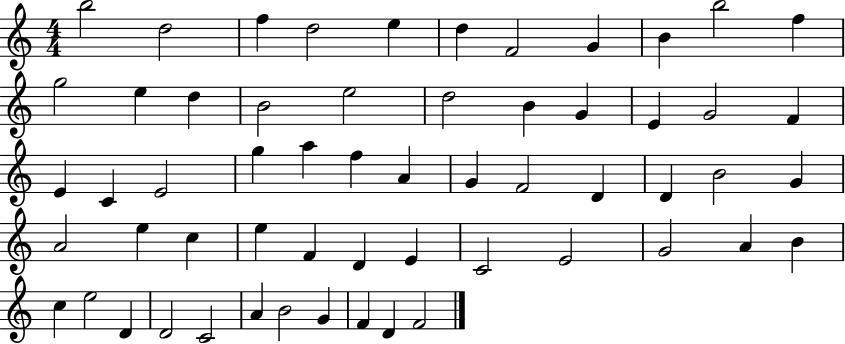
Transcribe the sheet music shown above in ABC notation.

X:1
T:
M:4/4
L:1/8
K:C
b4 d4 | f2 d4 e2 | d2 F4 G2 | B2 b4 f2 |
g4 e2 d2 | B4 e4 | d4 B2 G2 | E2 G4 F2 |
E2 C2 E4 | g2 a2 f2 A2 | G2 F4 D2 | D2 B4 G2 |
A4 e2 c2 | e2 F2 D2 E2 | C4 E4 | G4 A2 B2 |
c2 e4 D2 | D4 C4 | A2 B4 G2 | F2 D2 F4 |]